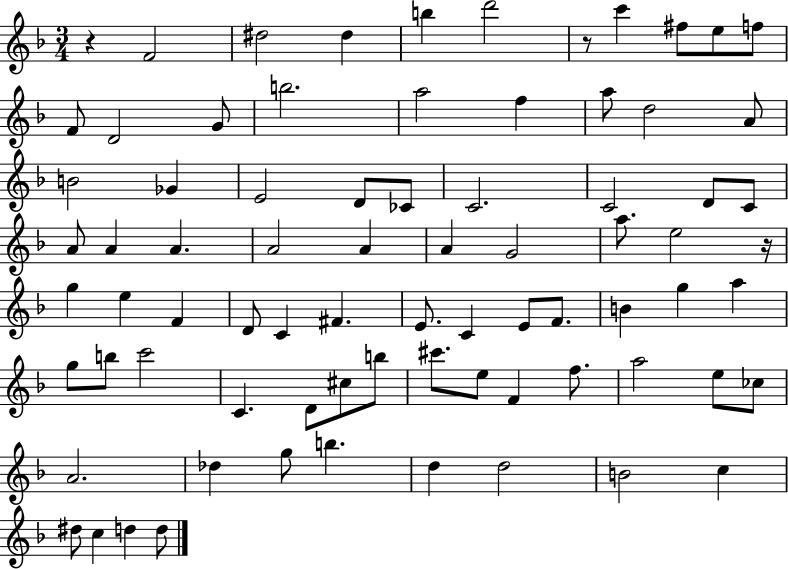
X:1
T:
M:3/4
L:1/8
K:F
z2 F4 | ^d4 ^d2 | =b2 d'4 | z c'2 ^f e =f |
F D4 G | =b6 | a4 f2 | a d4 A |
=B4 _G2 | E4 D _C | C6 | C4 D C |
A A2 A3 | A4 A2 | A2 G4 | a3/2 e4 z/2 |
g2 e2 F2 | D C2 ^F3 | E3/2 C2 E F3/2 | =B2 g2 a2 |
g =b c'4 | C3 D ^c =b | ^c'3/2 e F2 f3/2 | a4 e _c |
A6 | _d2 g =b3 | d2 d4 | =B4 c2 |
^d c2 =d2 =d |]